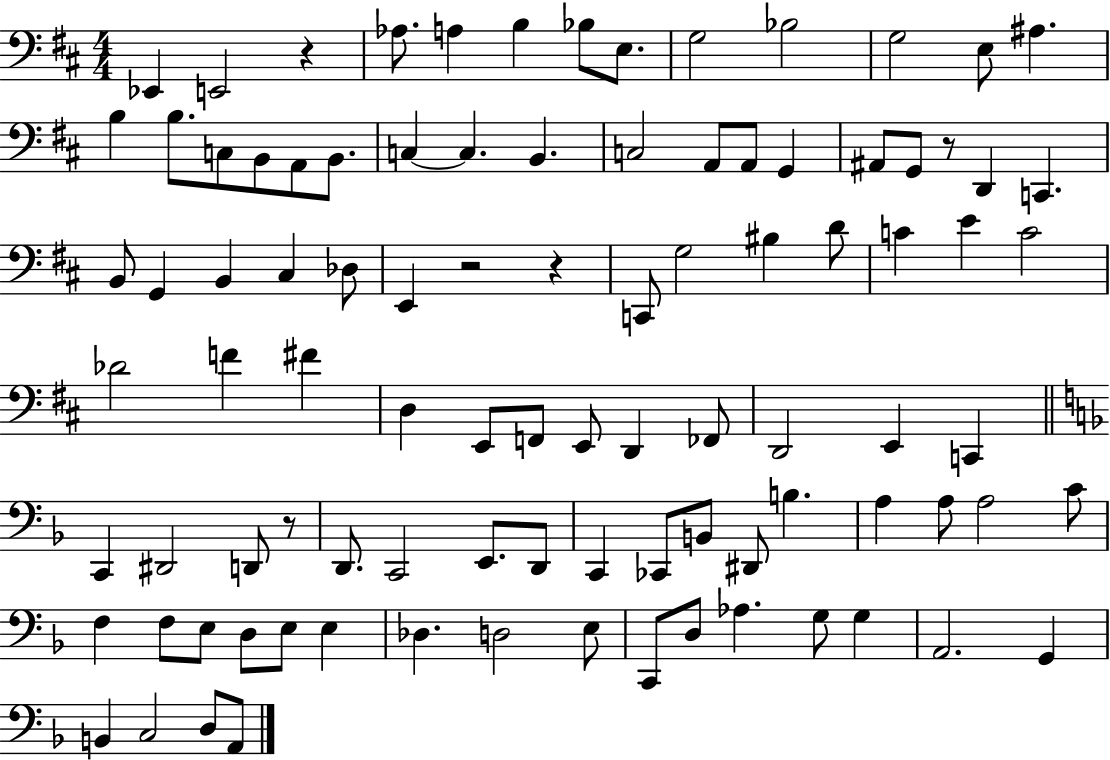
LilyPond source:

{
  \clef bass
  \numericTimeSignature
  \time 4/4
  \key d \major
  ees,4 e,2 r4 | aes8. a4 b4 bes8 e8. | g2 bes2 | g2 e8 ais4. | \break b4 b8. c8 b,8 a,8 b,8. | c4~ c4. b,4. | c2 a,8 a,8 g,4 | ais,8 g,8 r8 d,4 c,4. | \break b,8 g,4 b,4 cis4 des8 | e,4 r2 r4 | c,8 g2 bis4 d'8 | c'4 e'4 c'2 | \break des'2 f'4 fis'4 | d4 e,8 f,8 e,8 d,4 fes,8 | d,2 e,4 c,4 | \bar "||" \break \key d \minor c,4 dis,2 d,8 r8 | d,8. c,2 e,8. d,8 | c,4 ces,8 b,8 dis,8 b4. | a4 a8 a2 c'8 | \break f4 f8 e8 d8 e8 e4 | des4. d2 e8 | c,8 d8 aes4. g8 g4 | a,2. g,4 | \break b,4 c2 d8 a,8 | \bar "|."
}